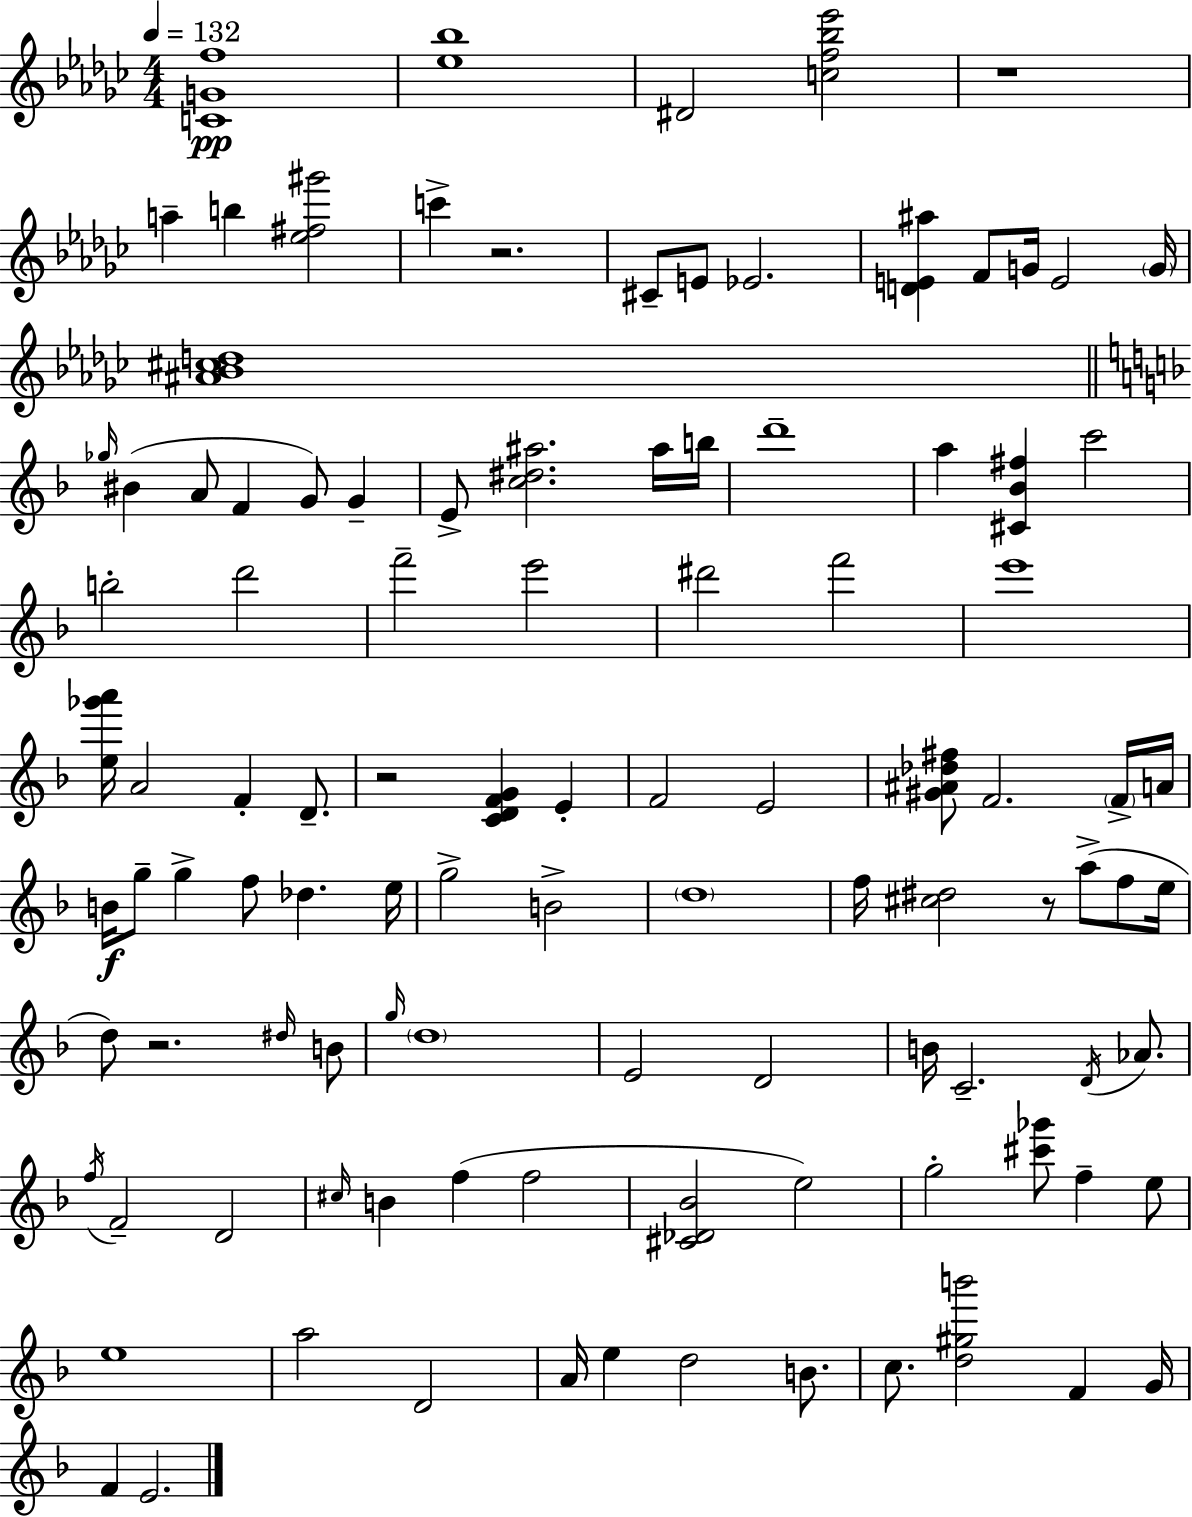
{
  \clef treble
  \numericTimeSignature
  \time 4/4
  \key ees \minor
  \tempo 4 = 132
  <c' g' f''>1\pp | <ees'' bes''>1 | dis'2 <c'' f'' bes'' ees'''>2 | r1 | \break a''4-- b''4 <ees'' fis'' gis'''>2 | c'''4-> r2. | cis'8-- e'8 ees'2. | <d' e' ais''>4 f'8 g'16 e'2 \parenthesize g'16 | \break <ais' bes' cis'' d''>1 | \bar "||" \break \key f \major \grace { ges''16 } bis'4( a'8 f'4 g'8) g'4-- | e'8-> <c'' dis'' ais''>2. ais''16 b''16 | d'''1-- | a''4 <cis' bes' fis''>4 c'''2 | \break b''2-. d'''2 | f'''2-- e'''2 | dis'''2 f'''2 | e'''1 | \break <e'' ges''' a'''>16 a'2 f'4-. d'8.-- | r2 <c' d' f' g'>4 e'4-. | f'2 e'2 | <gis' ais' des'' fis''>8 f'2. \parenthesize f'16-> a'16 | \break b'16\f g''8-- g''4-> f''8 des''4. e''16 | g''2-> b'2-> | \parenthesize d''1 | f''16 <cis'' dis''>2 r8 a''8->( f''8 e''16 | \break d''8) r2. \grace { dis''16 } b'8 | \grace { g''16 } \parenthesize d''1 | e'2 d'2 | b'16 c'2.-- \acciaccatura { d'16 } aes'8. | \break \acciaccatura { f''16 } f'2-- d'2 | \grace { cis''16 } b'4 f''4( f''2 | <cis' des' bes'>2 e''2) | g''2-. <cis''' ges'''>8 f''4-- e''8 | \break e''1 | a''2 d'2 | a'16 e''4 d''2 b'8. | c''8. <d'' gis'' b'''>2 f'4 g'16 | \break f'4 e'2. | \bar "|."
}